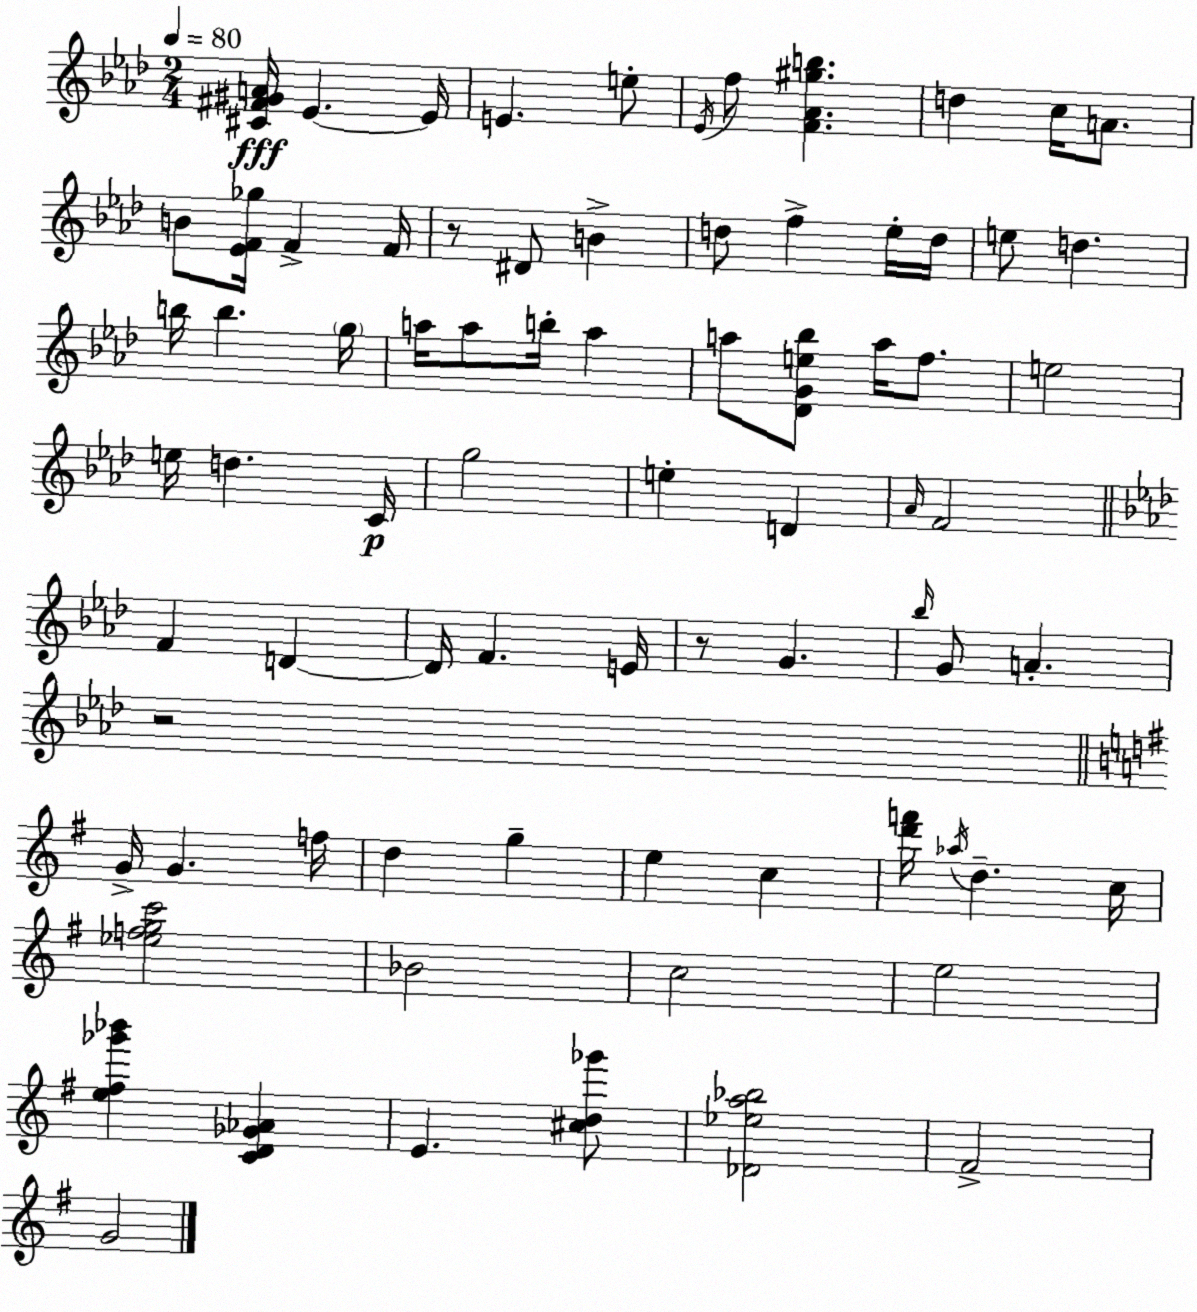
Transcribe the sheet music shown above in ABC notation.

X:1
T:
M:2/4
L:1/8
Q:1/4=80
K:Fm
!fff![^C^F^G=A]/2 E3- E/2 | =E3 .=e | {/E/2} f [FA^g=b]3 | =d2 c/2 =A3/2 |
=B [EF_g]/2 !accent!F2 F/2 | z ^D !accent!=B2 | =d !accent!f2 .e/2 =d/2 | =e =d3 |
=b/2 =b3 g/2 | =a/2 =a .=b/2 =a2 | =a [DG=eb] =a/2 f3/2 | =e4 |
=e/2 =d3 !p!C/2 | g4 | .=e2 =D2 | {A/2} F4 ||
K:Ab
F2 =D2- | =D/2 F3 =E/2 | z G3 | {b/2} G .=A3 |
z4 ||
K:Em
!accent!G/2 G3 =f/2 | d2 !tenuto!g2 | e2 c2 | [d'=f']/2 {/_a/2} !tenuto!d3 c/2 |
[_e=fgc']4 | _B4 | c4 | e4 |
[ef_g'_b']2 [CD_G_A]2 | E3 [^cd_g'] | [_D_ea_b]4 | !accent!F4 |
G4 |]